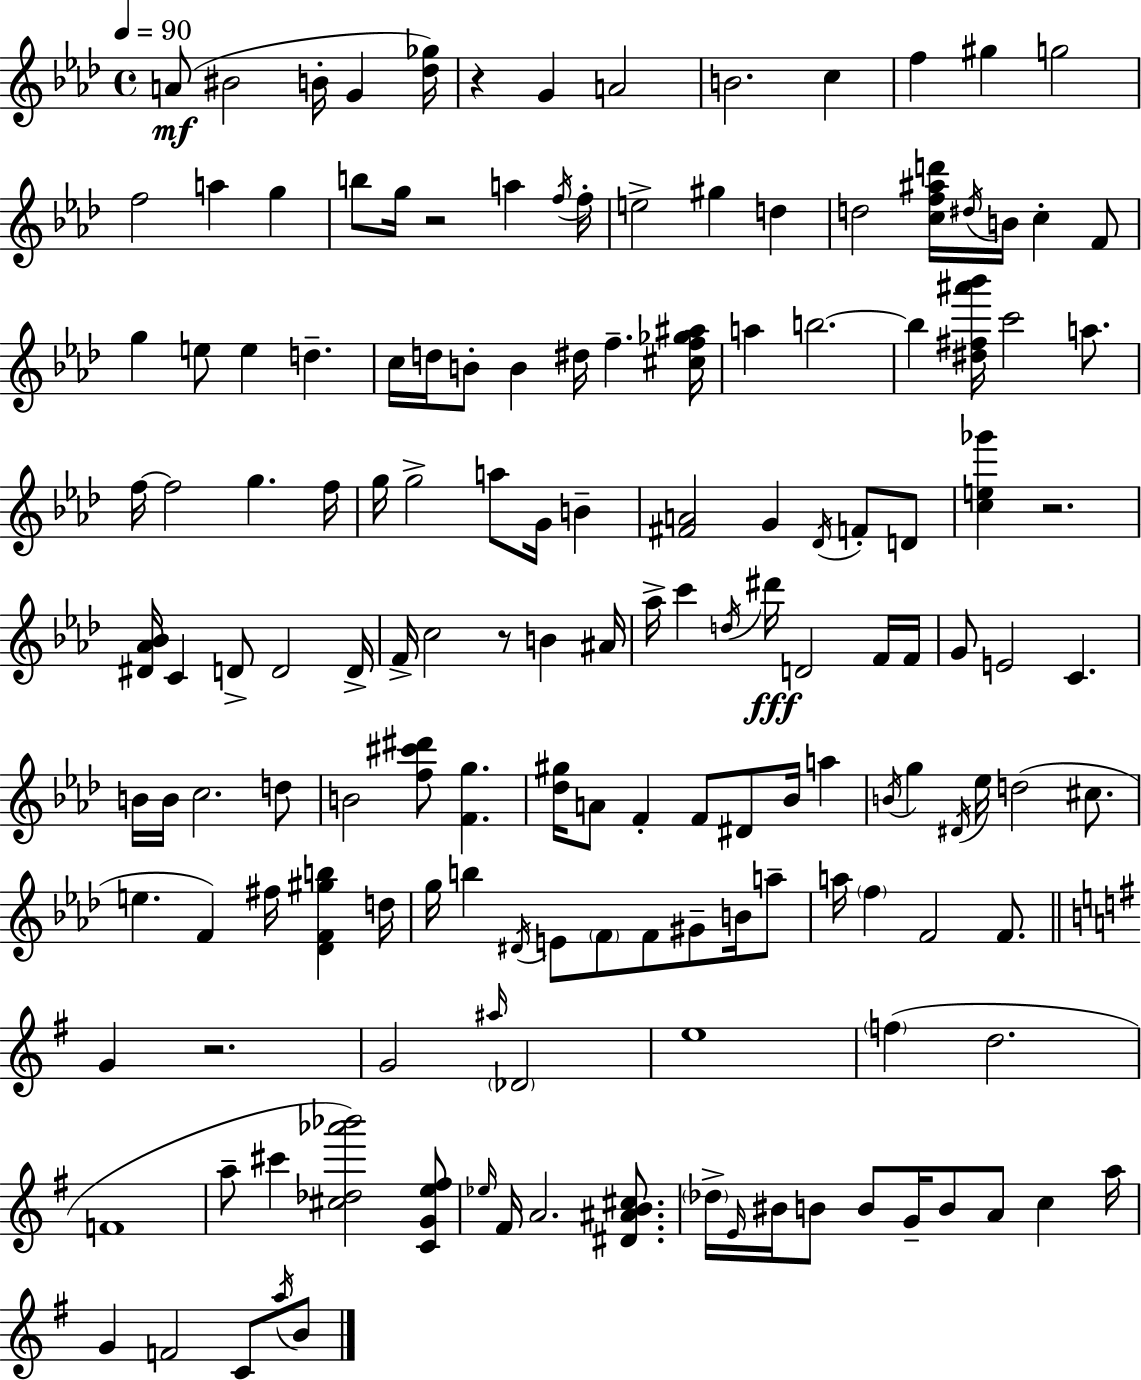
A4/e B#4/h B4/s G4/q [Db5,Gb5]/s R/q G4/q A4/h B4/h. C5/q F5/q G#5/q G5/h F5/h A5/q G5/q B5/e G5/s R/h A5/q {F5/s} F5/s E5/h G#5/q D5/q D5/h [C5,F5,A#5,D6]/s {D#5/s} B4/s C5/q F4/e G5/q E5/e E5/q D5/q. C5/s D5/s B4/e B4/q D#5/s F5/q. [C#5,F5,Gb5,A#5]/s A5/q B5/h. B5/q [D#5,F#5,A#6,Bb6]/s C6/h A5/e. F5/s F5/h G5/q. F5/s G5/s G5/h A5/e G4/s B4/q [F#4,A4]/h G4/q {Db4/s} F4/e D4/e [C5,E5,Gb6]/q R/h. [D#4,Ab4,Bb4]/s C4/q D4/e D4/h D4/s F4/s C5/h R/e B4/q A#4/s Ab5/s C6/q {D5/s} D#6/s D4/h F4/s F4/s G4/e E4/h C4/q. B4/s B4/s C5/h. D5/e B4/h [F5,C#6,D#6]/e [F4,G5]/q. [Db5,G#5]/s A4/e F4/q F4/e D#4/e Bb4/s A5/q {B4/s} G5/q {D#4/s} Eb5/s D5/h C#5/e. E5/q. F4/q F#5/s [Db4,F4,G#5,B5]/q D5/s G5/s B5/q {D#4/s} E4/e F4/e F4/e G#4/e B4/s A5/e A5/s F5/q F4/h F4/e. G4/q R/h. G4/h {A#5/s} Db4/h E5/w F5/q D5/h. F4/w A5/e C#6/q [C#5,Db5,Ab6,Bb6]/h [C4,G4,E5,F#5]/e {Eb5/s} F#4/s A4/h. [D#4,A#4,B4,C#5]/e. Db5/s {E4/s} B#4/s B4/e B4/e G4/s B4/e A4/e C5/q A5/s G4/q F4/h C4/e {A5/s} B4/e